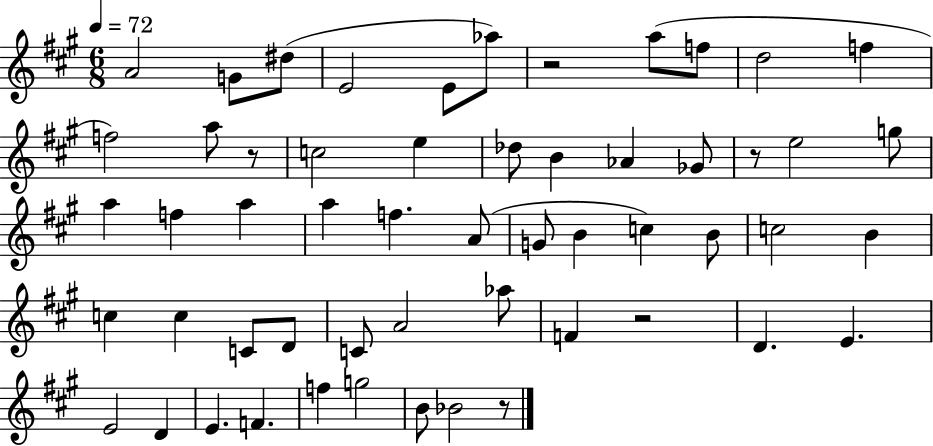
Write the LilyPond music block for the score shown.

{
  \clef treble
  \numericTimeSignature
  \time 6/8
  \key a \major
  \tempo 4 = 72
  a'2 g'8 dis''8( | e'2 e'8 aes''8) | r2 a''8( f''8 | d''2 f''4 | \break f''2) a''8 r8 | c''2 e''4 | des''8 b'4 aes'4 ges'8 | r8 e''2 g''8 | \break a''4 f''4 a''4 | a''4 f''4. a'8( | g'8 b'4 c''4) b'8 | c''2 b'4 | \break c''4 c''4 c'8 d'8 | c'8 a'2 aes''8 | f'4 r2 | d'4. e'4. | \break e'2 d'4 | e'4. f'4. | f''4 g''2 | b'8 bes'2 r8 | \break \bar "|."
}